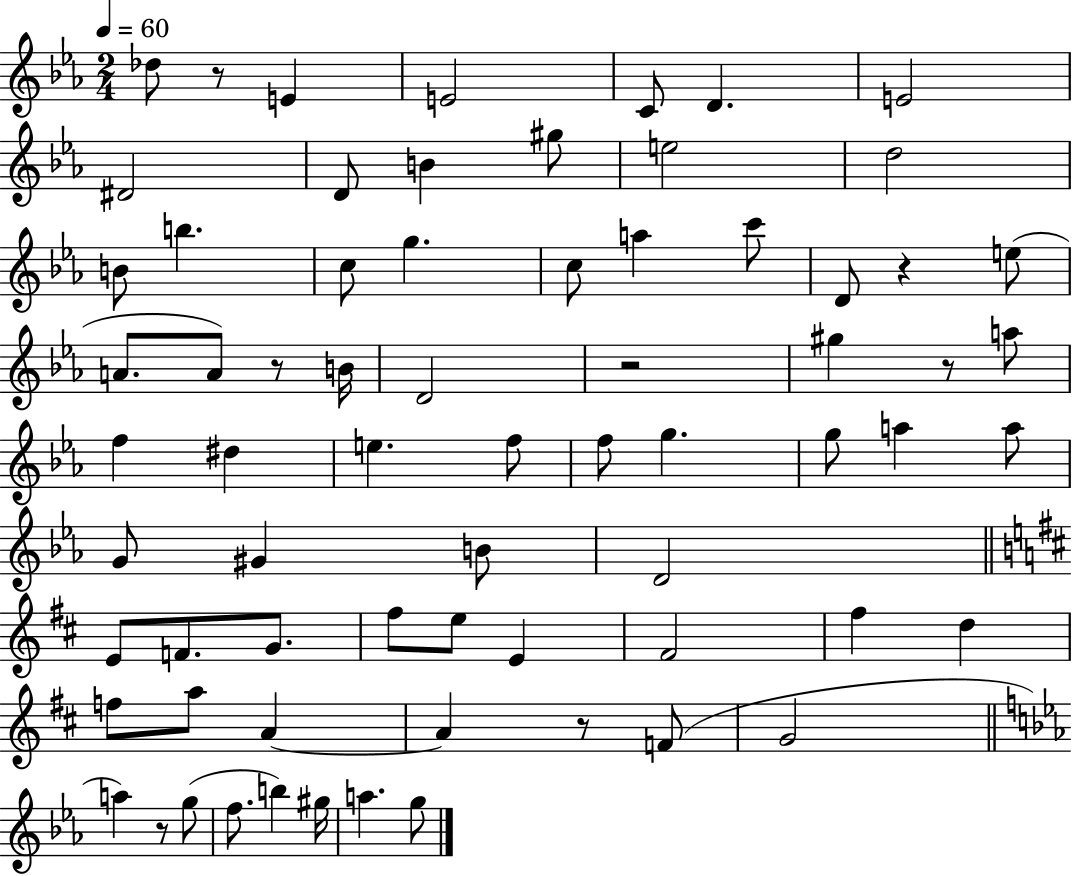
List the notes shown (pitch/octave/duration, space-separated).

Db5/e R/e E4/q E4/h C4/e D4/q. E4/h D#4/h D4/e B4/q G#5/e E5/h D5/h B4/e B5/q. C5/e G5/q. C5/e A5/q C6/e D4/e R/q E5/e A4/e. A4/e R/e B4/s D4/h R/h G#5/q R/e A5/e F5/q D#5/q E5/q. F5/e F5/e G5/q. G5/e A5/q A5/e G4/e G#4/q B4/e D4/h E4/e F4/e. G4/e. F#5/e E5/e E4/q F#4/h F#5/q D5/q F5/e A5/e A4/q A4/q R/e F4/e G4/h A5/q R/e G5/e F5/e. B5/q G#5/s A5/q. G5/e